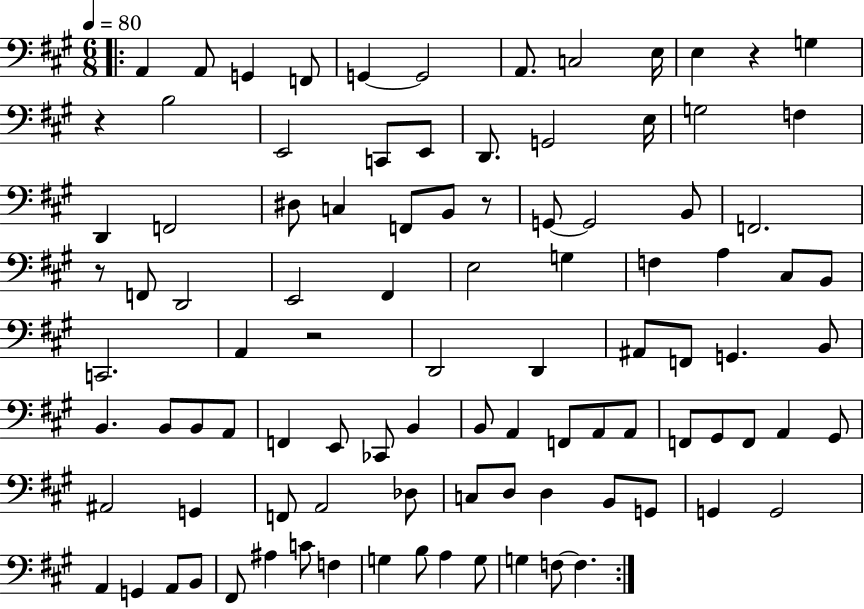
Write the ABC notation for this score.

X:1
T:
M:6/8
L:1/8
Q:1/4=80
K:A clef=bass
|: A,,2 A,, =G,,2 =F,, | =G,,2- =G,,4 | A,,3/2 =C,4 E,/2 | E,2 z2 =G,2 |
z2 B,4 | E,,4 =C,, E,, | D,,3/2 =G,,4 E,/2 | =G,4 =F,2 |
D,,2 =F,,4 | ^D, =C,2 =F,, B,, z | =G,,- =G,,4 B,, | =F,,6 |
z =F,, D,,4 | E,,4 F,,2 | E,4 =G,2 | =F,2 A,2 C, B,, |
=C,,6 | A,,2 z4 | D,,4 D,,2 | ^A,, =F,, =G,,3 B,, |
B,,3 B,, B,, A,, | =F,,2 E,, _C,, B,,2 | B,, A,,2 =F,, A,, A,, | =F,, G,, =F,, A,,2 G,, |
^A,,4 =G,,2 | =F,, A,,4 _D, | =C, D, D,2 B,, =G,, | =G,,2 =G,,4 |
A,,2 =G,,2 A,, B,, | F,, ^A,2 =C =F,2 | =G,2 B, A,2 =G, | =G,2 =F,- =F,3 :|